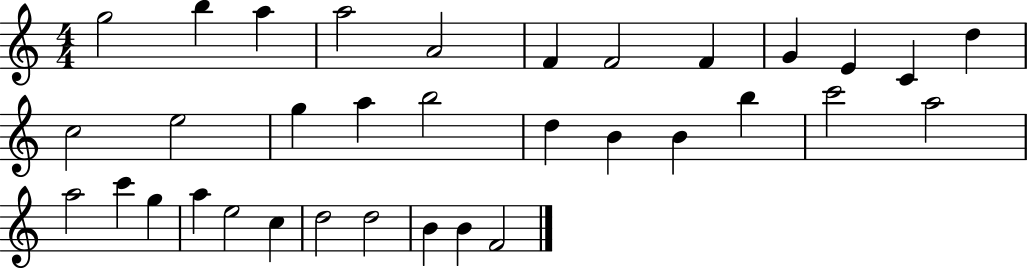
{
  \clef treble
  \numericTimeSignature
  \time 4/4
  \key c \major
  g''2 b''4 a''4 | a''2 a'2 | f'4 f'2 f'4 | g'4 e'4 c'4 d''4 | \break c''2 e''2 | g''4 a''4 b''2 | d''4 b'4 b'4 b''4 | c'''2 a''2 | \break a''2 c'''4 g''4 | a''4 e''2 c''4 | d''2 d''2 | b'4 b'4 f'2 | \break \bar "|."
}